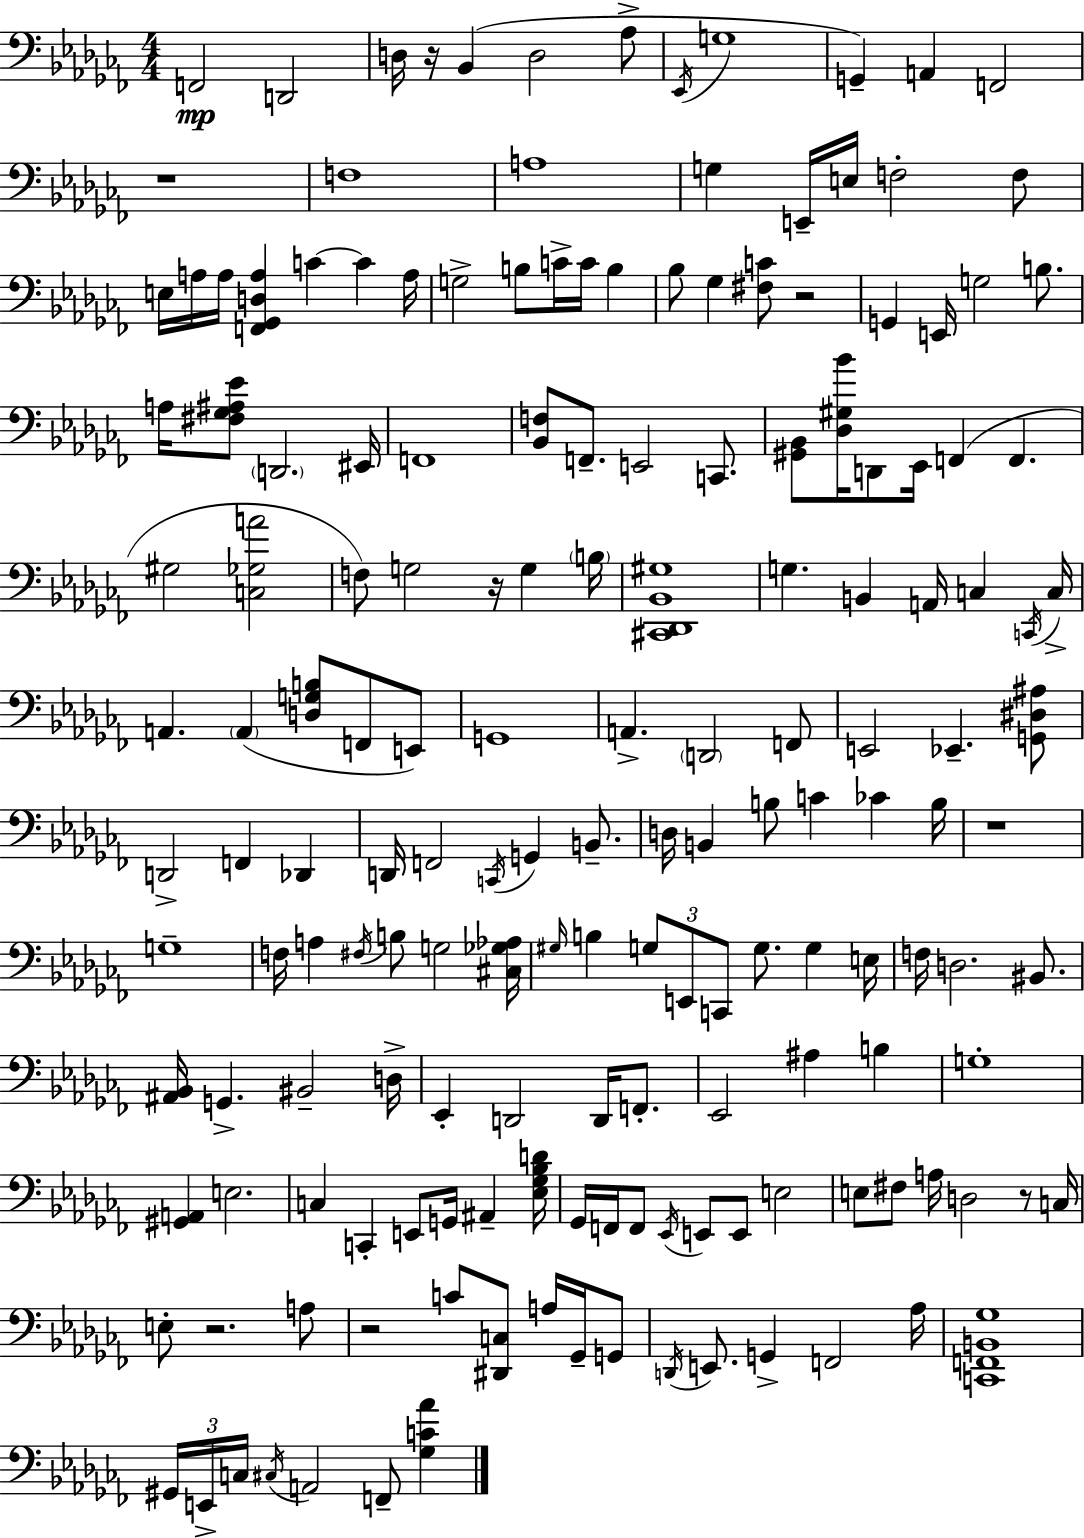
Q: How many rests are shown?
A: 8